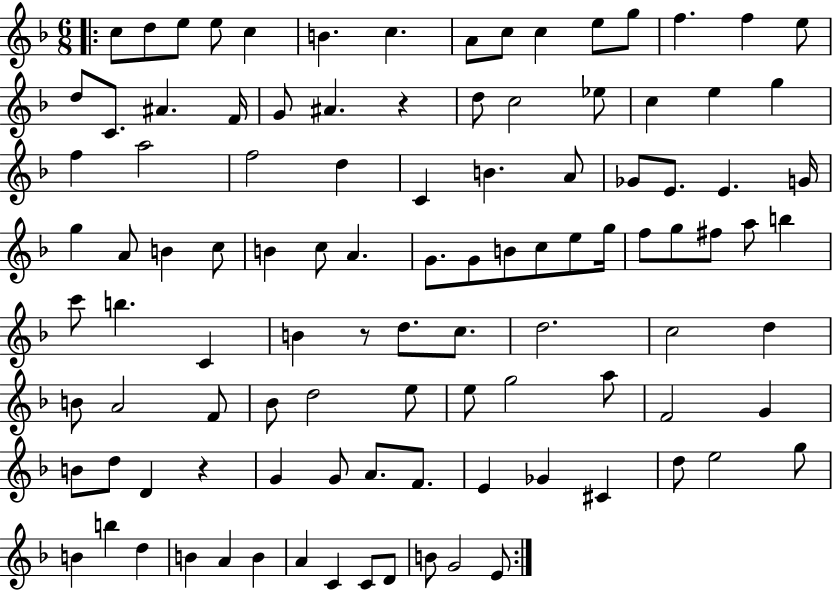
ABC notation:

X:1
T:
M:6/8
L:1/8
K:F
|: c d e e c2 | =B3 c3 | A c c2 e g | f3 f2 e |
d C3/2 ^A3 F/2 | G ^A3 z2 | d c4 _e | c2 e2 g2 |
f2 a4 | f4 d2 | C2 =B3 A | _G E3/2 E3 =G/2 |
g2 A =B2 c | =B2 c A3 | G3/2 G =B c e g/2 | f g ^f a =b2 |
c' =b3 C2 | =B2 z d3/2 c3/2 | d6 | c4 d2 |
=B A4 F | B d4 e | e g4 a | F4 G2 |
=B d D2 z2 | G2 G A3/2 F3/2 | E2 _G2 ^C2 | d e4 g |
=B2 =b2 d2 | =B2 A2 =B2 | A2 C2 C D | =B G4 E :|